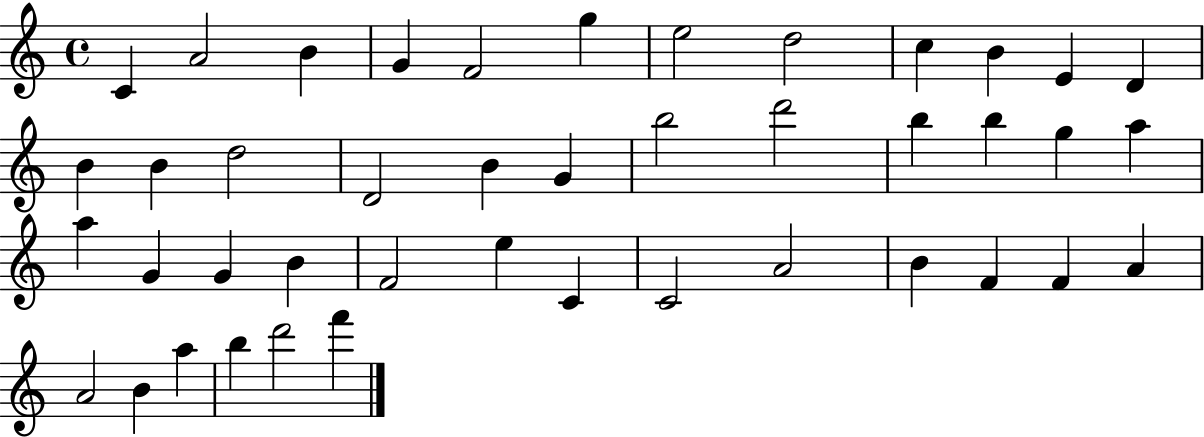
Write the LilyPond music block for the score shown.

{
  \clef treble
  \time 4/4
  \defaultTimeSignature
  \key c \major
  c'4 a'2 b'4 | g'4 f'2 g''4 | e''2 d''2 | c''4 b'4 e'4 d'4 | \break b'4 b'4 d''2 | d'2 b'4 g'4 | b''2 d'''2 | b''4 b''4 g''4 a''4 | \break a''4 g'4 g'4 b'4 | f'2 e''4 c'4 | c'2 a'2 | b'4 f'4 f'4 a'4 | \break a'2 b'4 a''4 | b''4 d'''2 f'''4 | \bar "|."
}